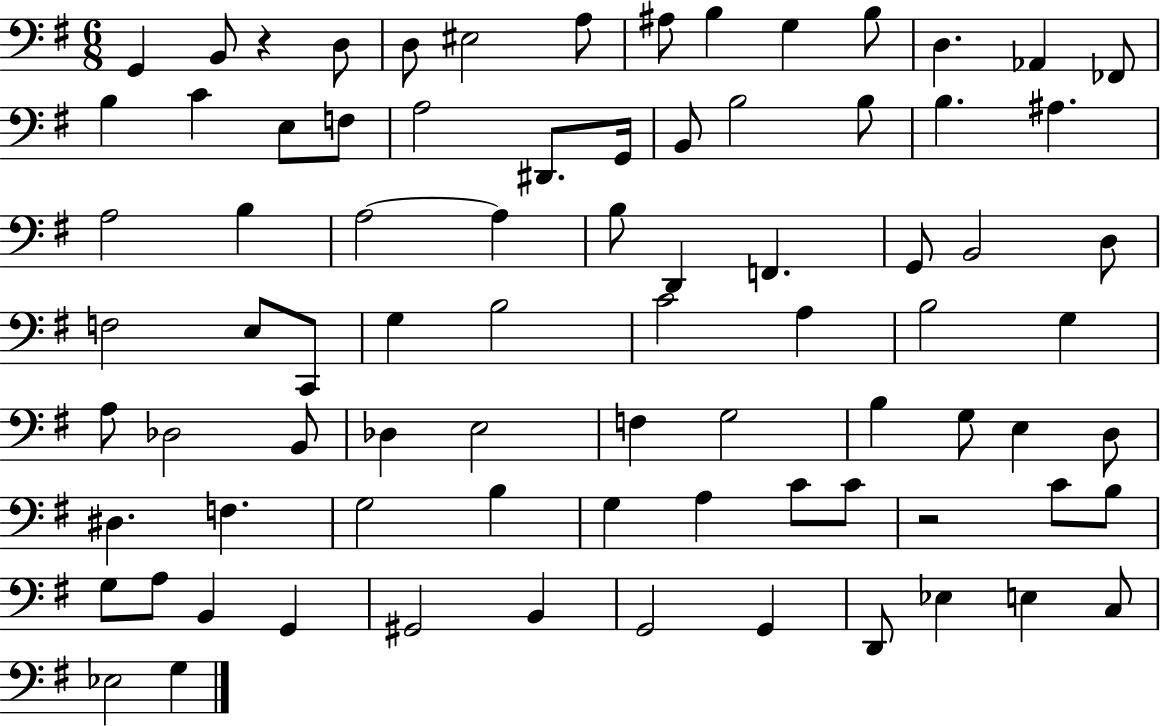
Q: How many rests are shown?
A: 2